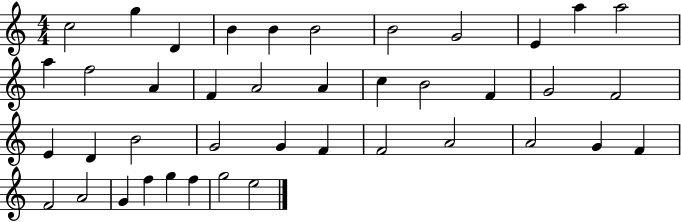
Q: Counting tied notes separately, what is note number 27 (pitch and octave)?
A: G4